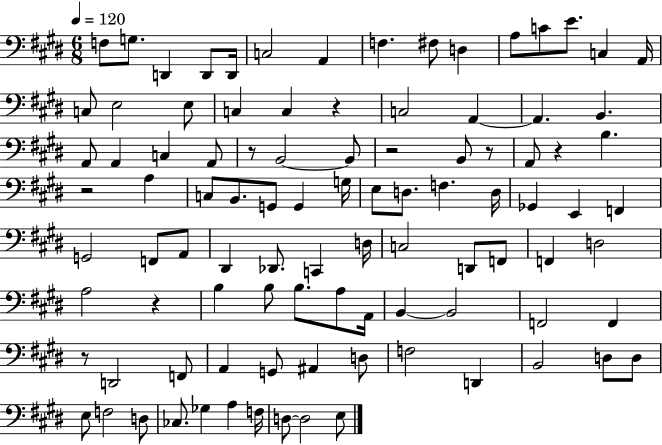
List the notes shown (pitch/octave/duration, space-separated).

F3/e G3/e. D2/q D2/e D2/s C3/h A2/q F3/q. F#3/e D3/q A3/e C4/e E4/e. C3/q A2/s C3/e E3/h E3/e C3/q C3/q R/q C3/h A2/q A2/q. B2/q. A2/e A2/q C3/q A2/e R/e B2/h B2/e R/h B2/e R/e A2/e R/q B3/q. R/h A3/q C3/e B2/e. G2/e G2/q G3/s E3/e D3/e. F3/q. D3/s Gb2/q E2/q F2/q G2/h F2/e A2/e D#2/q Db2/e. C2/q D3/s C3/h D2/e F2/e F2/q D3/h A3/h R/q B3/q B3/e B3/e. A3/e A2/s B2/q B2/h F2/h F2/q R/e D2/h F2/e A2/q G2/e A#2/q D3/e F3/h D2/q B2/h D3/e D3/e E3/e F3/h D3/e Cb3/e. Gb3/q A3/q F3/s D3/e D3/h E3/e